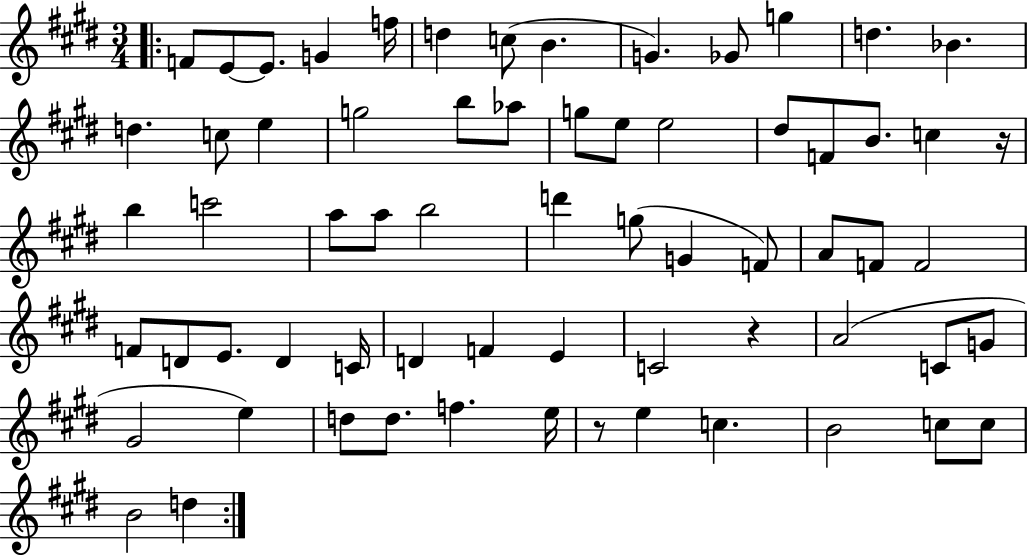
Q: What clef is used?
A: treble